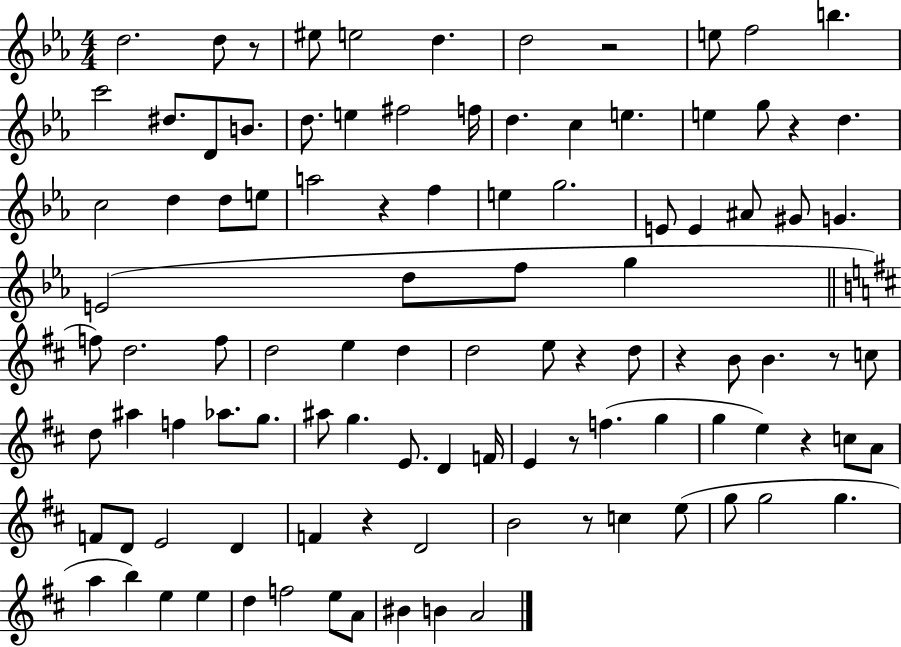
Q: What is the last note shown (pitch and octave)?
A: A4